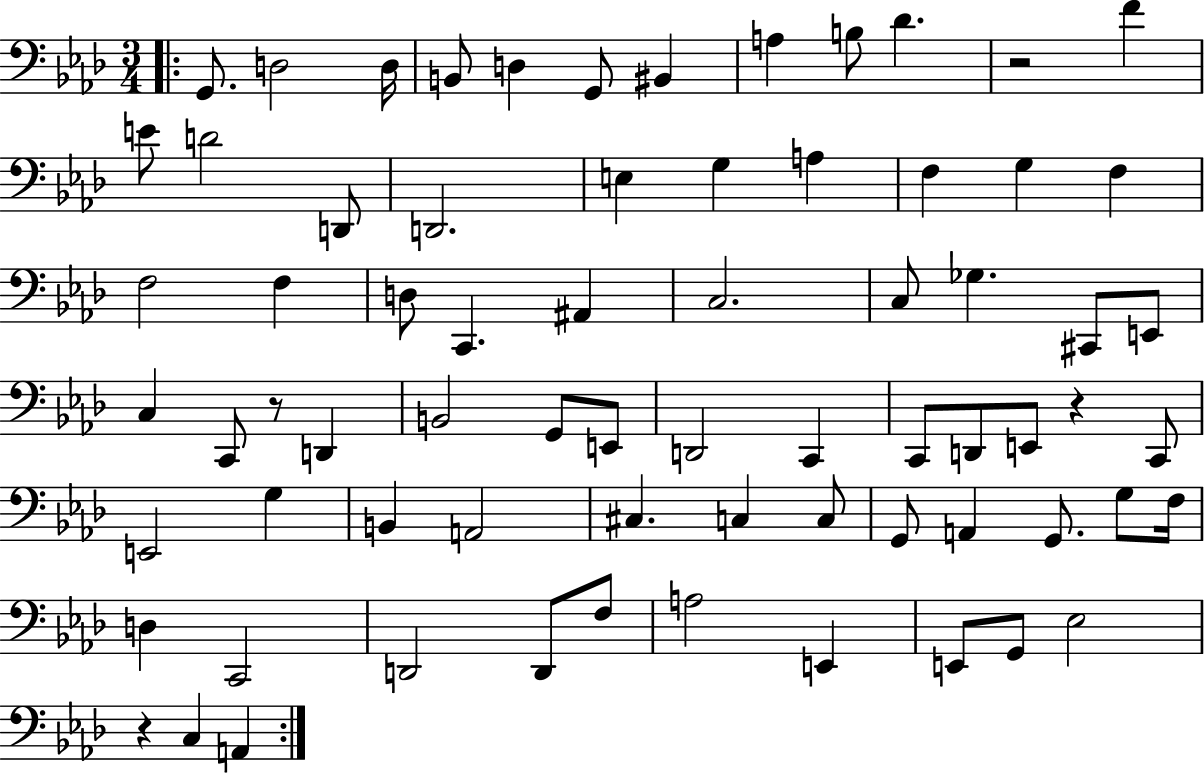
X:1
T:
M:3/4
L:1/8
K:Ab clef=bass
|: G,,3/2 =D,4 =D,/2 | =B,, =D,2 G,, ^B,,2 | =A,2 =B, D3 | z4 F2 |
=E =D4 =D,, | =D,,6 | =E,2 G,2 =A,2 | F,2 G,2 F,2 |
F,4 F,2 | =D, C,,3 ^A,,2 | C,6 | C, _G,3 ^C,, =E,, |
C,2 C,, z =D,,2 | =B,,4 G,, =E,, | =D,,4 C,,2 | C,, =D,, =E,, z2 C,, |
=E,,4 G,2 | =B,,2 =A,,4 | ^C,3 =C,2 =C, | G,, =A,,2 G,,3/2 G, F,/2 |
=D,2 C,,4 | =D,,4 =D,, F, | =A,4 =E,,2 | =E,, G,, _E,4 |
z2 C,2 =A,,2 :|